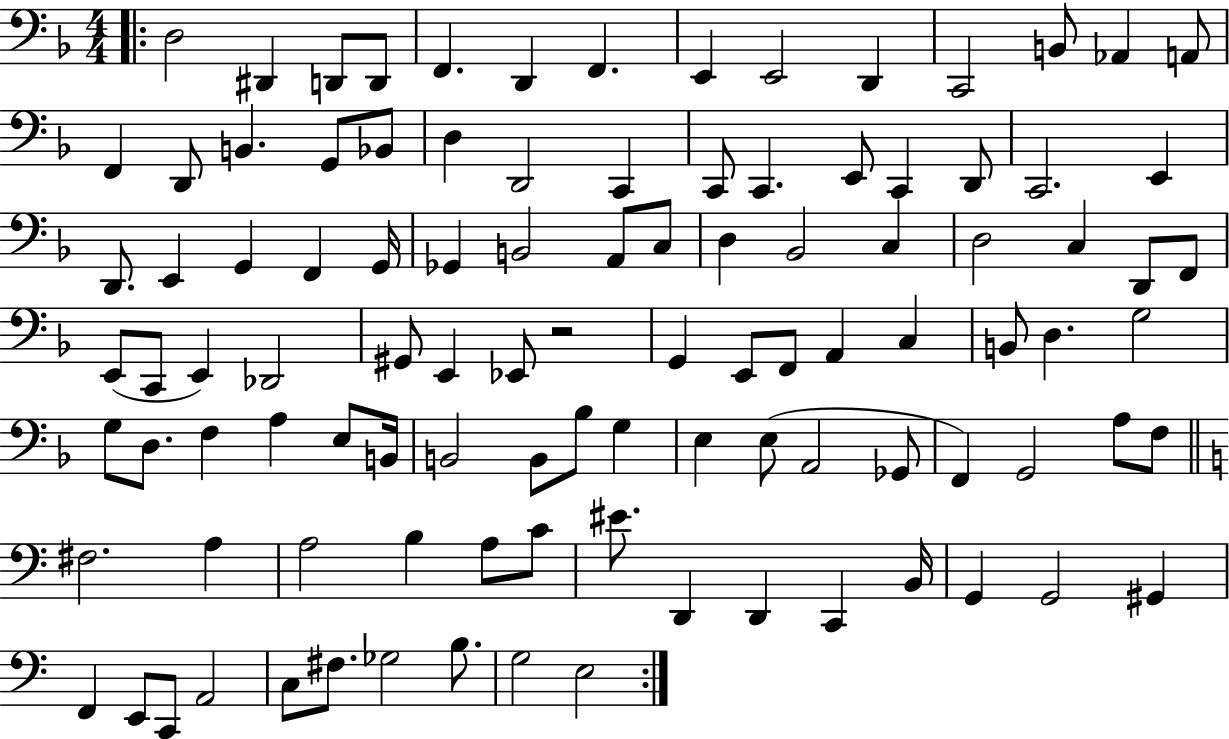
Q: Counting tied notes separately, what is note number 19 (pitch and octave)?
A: Bb2